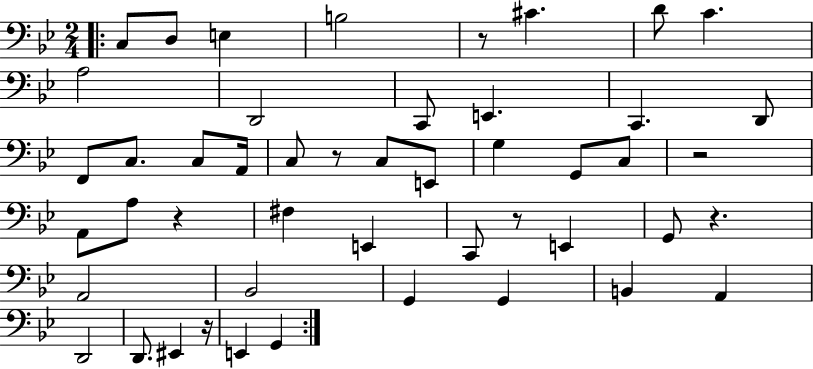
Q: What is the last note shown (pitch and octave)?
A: G2